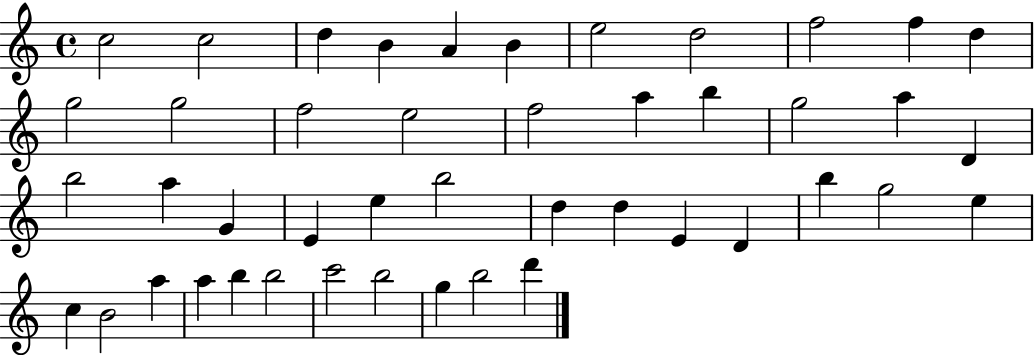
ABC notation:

X:1
T:
M:C
L:1/8
K:C
c4 c4 | d2 B2 A2 B2 | e4 d4 | f4 f2 d2 |
g4 g4 | f4 e4 | f4 a2 b2 | g4 a2 D2 |
b4 a2 G2 | E2 e2 b4 | d2 d2 E2 D2 | b2 g4 e2 |
c2 B4 a2 | a2 b2 b4 | c'4 b4 | g2 b4 d'2 |]